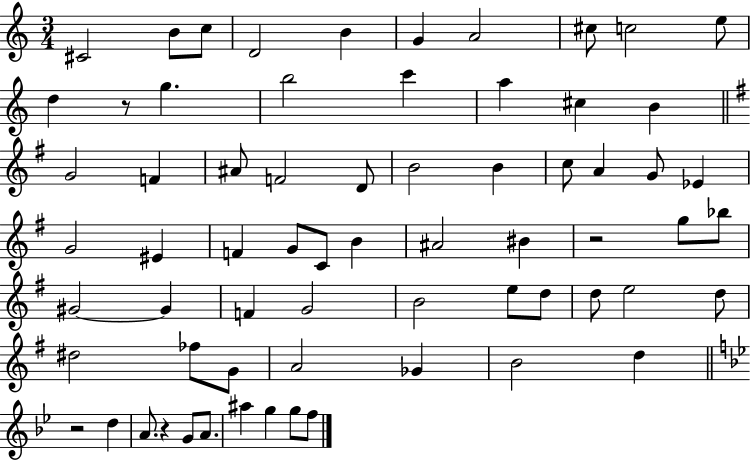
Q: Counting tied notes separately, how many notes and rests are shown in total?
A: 67